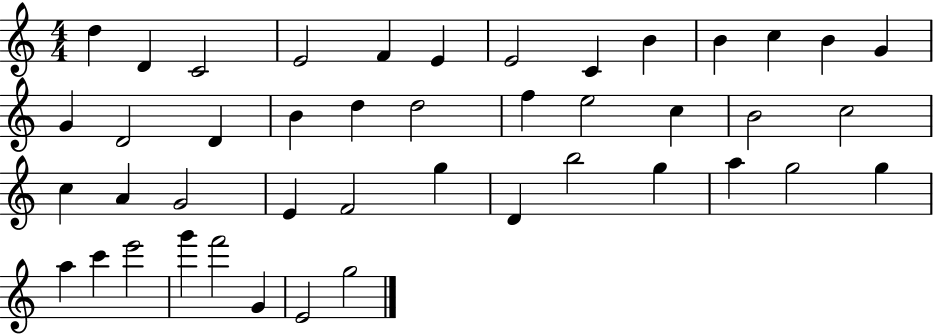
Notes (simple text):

D5/q D4/q C4/h E4/h F4/q E4/q E4/h C4/q B4/q B4/q C5/q B4/q G4/q G4/q D4/h D4/q B4/q D5/q D5/h F5/q E5/h C5/q B4/h C5/h C5/q A4/q G4/h E4/q F4/h G5/q D4/q B5/h G5/q A5/q G5/h G5/q A5/q C6/q E6/h G6/q F6/h G4/q E4/h G5/h